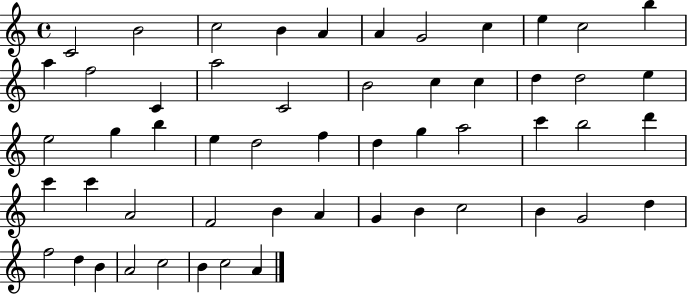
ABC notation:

X:1
T:
M:C
L:1/8
K:C
C4 B4 | c4 B2 A2 | A2 G4 c2 | e2 c4 b2 |
a2 f4 C2 | a4 C4 | B4 c2 c2 | d2 d4 e2 |
e4 g2 b2 | e2 d4 f2 | d2 g2 a4 | c'2 b4 d'2 |
c'2 c'2 A4 | F4 B2 A2 | G2 B2 c4 | B2 G4 d2 |
f4 d2 B2 | A4 c4 | B2 c4 A2 |]